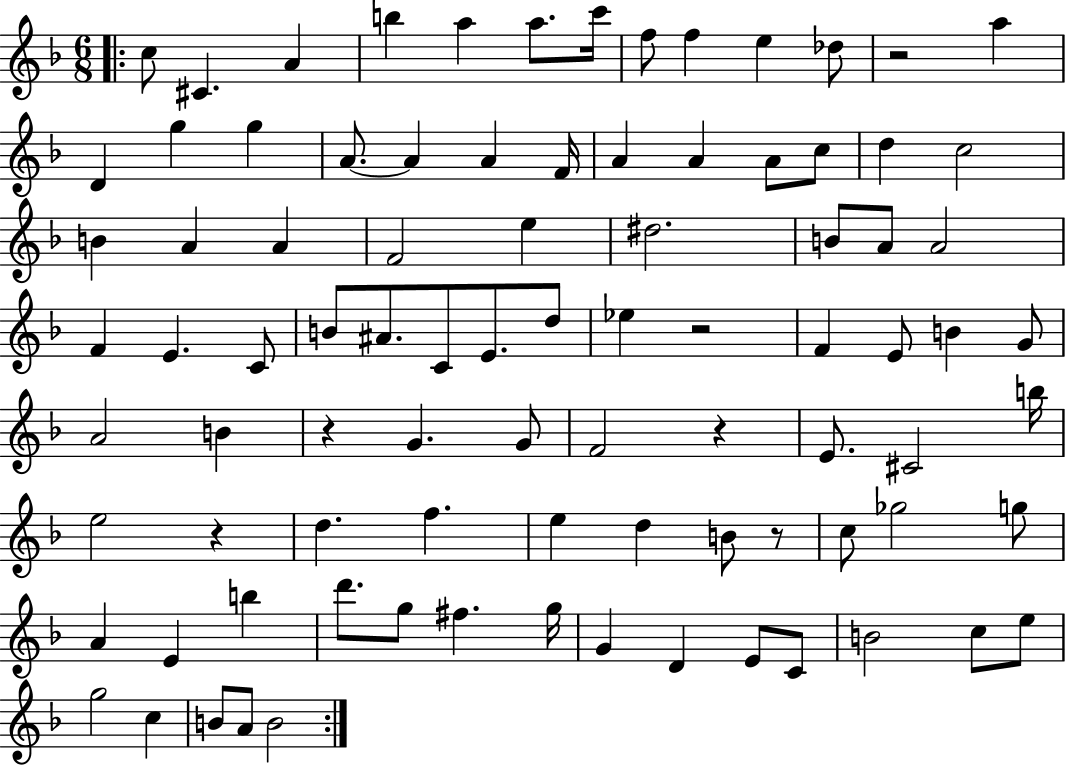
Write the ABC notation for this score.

X:1
T:
M:6/8
L:1/8
K:F
|: c ^C3 A2 | =b2 a2 a3/2 c'/2 | f f2 e2 _d | z4 a2 |
D2 g2 g2 | A3/2- A2 A2 F/2 | A2 A2 A c | d2 c4 |
=B2 A2 A2 | F4 e2 | ^d6 | =B A A4 |
F2 E3 C | =B ^A3/2 C E3/2 d | _e2 z4 | F2 E =B2 G |
A4 =B2 | z2 G3 G | F4 z2 | E3/2 ^C4 =b/2 |
e4 z2 | d3 f3 | e2 d2 =B z | c _g4 =g |
A2 E2 =b2 | d'3/2 g ^f3 g/2 | G2 D2 E C | =B4 c e |
g4 c2 | =B A =B4 :|